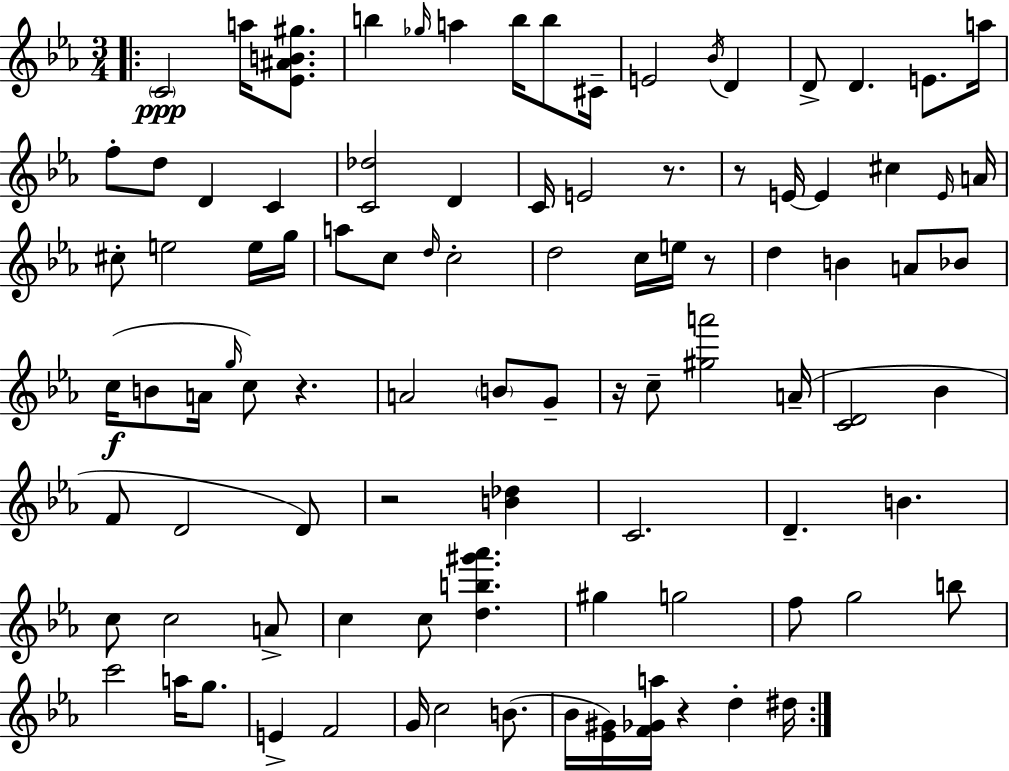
{
  \clef treble
  \numericTimeSignature
  \time 3/4
  \key ees \major
  \repeat volta 2 { \bar ".|:" \parenthesize c'2\ppp a''16 <ees' ais' b' gis''>8. | b''4 \grace { ges''16 } a''4 b''16 b''8 cis'16-- | e'2 \acciaccatura { bes'16 } d'4 | d'8-> d'4. e'8. a''16 | \break f''8-. d''8 d'4 c'4 | <c' des''>2 d'4 | c'16 e'2 r8. | r8 e'16~ e'4 cis''4 \grace { e'16 } a'16 | \break cis''8-. e''2 e''16 g''16 | a''8 c''8 \grace { d''16 } c''2-. | d''2 c''16 e''16 r8 | d''4 b'4 a'8 bes'8 | \break c''16(\f b'8 a'16 \grace { g''16 } c''8) r4. | a'2 \parenthesize b'8 g'8-- | r16 c''8-- <gis'' a'''>2 a'16--( | <c' d'>2 bes'4 | \break f'8 d'2 d'8) | r2 <b' des''>4 | c'2. | d'4.-- b'4. | \break c''8 c''2 a'8-> | c''4 c''8 <d'' b'' gis''' aes'''>4. | gis''4 g''2 | f''8 g''2 b''8 | \break c'''2 a''16 g''8. | e'4-> f'2 | g'16 c''2 b'8.( | bes'16 <ees' gis'>16) <f' ges' a''>16 r4 d''4-. dis''16 | \break }
}